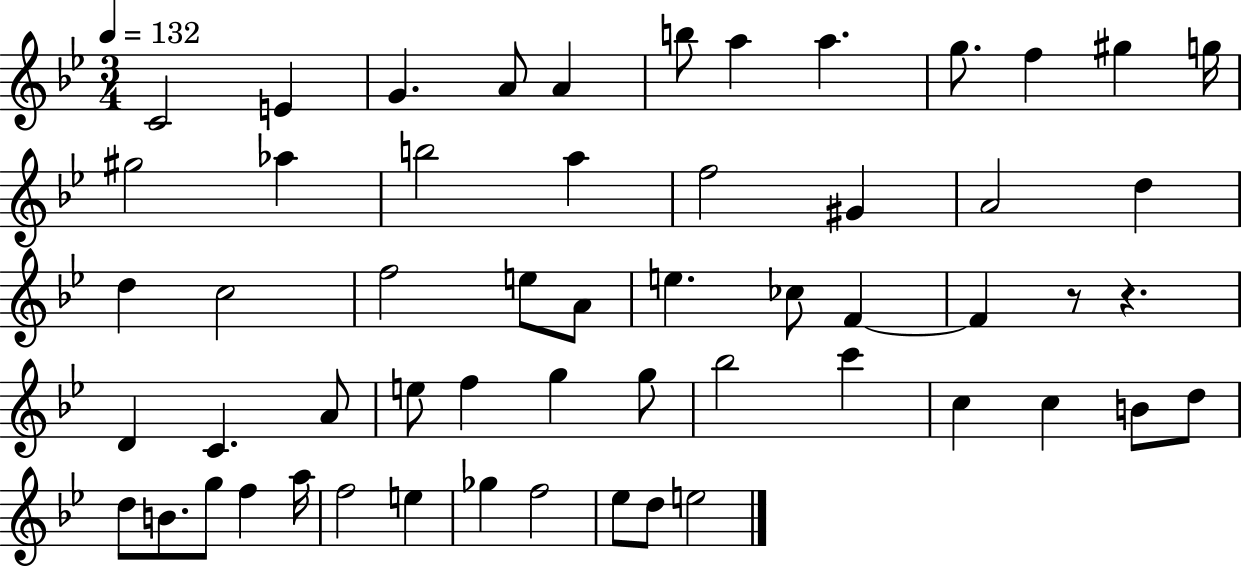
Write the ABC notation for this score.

X:1
T:
M:3/4
L:1/8
Q:1/4=132
K:Bb
C4 =E2 | G3 A A2 | =b a2 a3 | g3/2 f2 ^g2 =g/2 |
^g4 _a2 | =b4 a2 | f4 ^G2 | A4 d2 |
d2 c4 | f4 =e A | =e3 _c F2- | F2 z z3 |
D2 C3 A | =e f2 g2 g | b4 c'2 | c2 c2 =B d |
d =B3/2 g f2 a/2 | f4 =e2 | _g2 f4 | e d =e4 |]